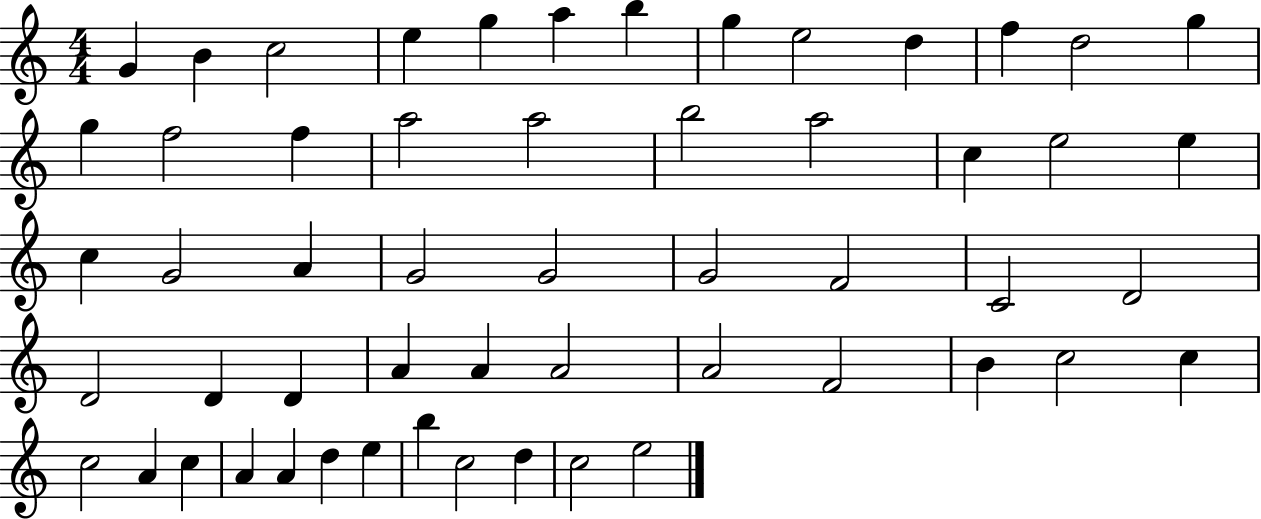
{
  \clef treble
  \numericTimeSignature
  \time 4/4
  \key c \major
  g'4 b'4 c''2 | e''4 g''4 a''4 b''4 | g''4 e''2 d''4 | f''4 d''2 g''4 | \break g''4 f''2 f''4 | a''2 a''2 | b''2 a''2 | c''4 e''2 e''4 | \break c''4 g'2 a'4 | g'2 g'2 | g'2 f'2 | c'2 d'2 | \break d'2 d'4 d'4 | a'4 a'4 a'2 | a'2 f'2 | b'4 c''2 c''4 | \break c''2 a'4 c''4 | a'4 a'4 d''4 e''4 | b''4 c''2 d''4 | c''2 e''2 | \break \bar "|."
}